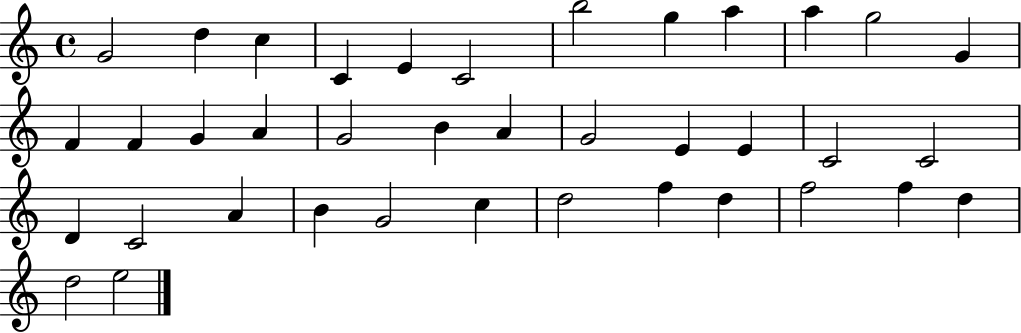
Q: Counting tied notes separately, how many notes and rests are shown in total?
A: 38